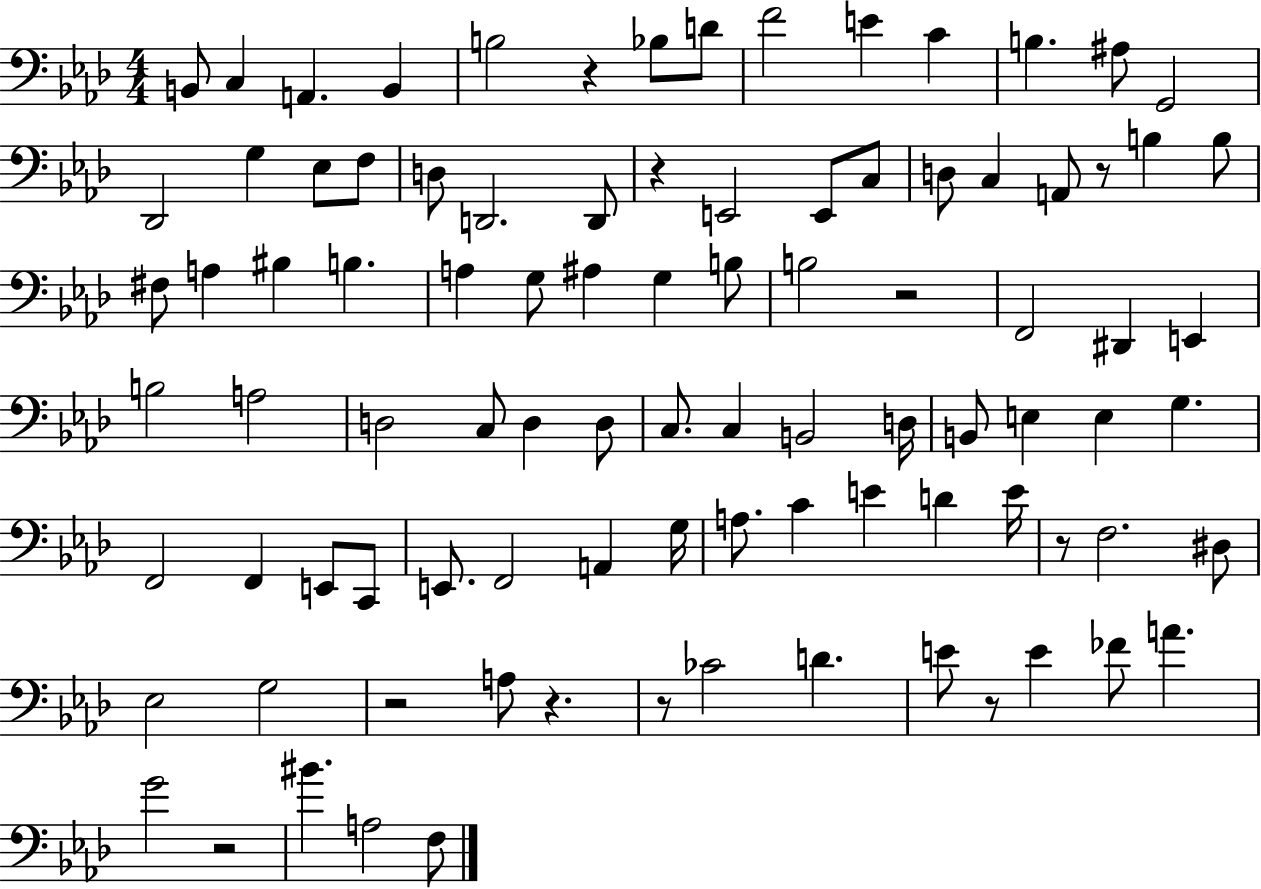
X:1
T:
M:4/4
L:1/8
K:Ab clef=bass
=B,, C,2 =A,,3 =B,,2 | =B,4 z2 _B, =D | F4 =E2 C2 | =B,3 ^A, G,,4 |
D,,4 G,2 E, F, | =D, =D,,6 =D,, | z2 =E,,4 =E,, C, | =D, C,2 =A,, z =B,2 =B, |
^F, =A,2 ^B,2 =B,3 | =A,2 G, ^A,2 G,2 =B, | =B,4 z4 | F,,4 ^D,,2 =E,,2 |
=B,4 =A,4 | =D,4 C, =D,2 =D, | C,3/2 C,2 =B,,4 =D,/2 | =B,, =E,2 =E,2 G,3 |
F,,4 F,,2 =E,, C,, | =E,,3/2 F,,4 =A,,2 G,/2 | =A,3/2 C2 =E2 =D2 =E/2 | z F,6 ^D, |
E,4 G,4 | z4 =A, z3 | z _C4 =D3 | =E z =E2 _F =A3 |
G4 z4 | ^B3 =A,4 F, |]